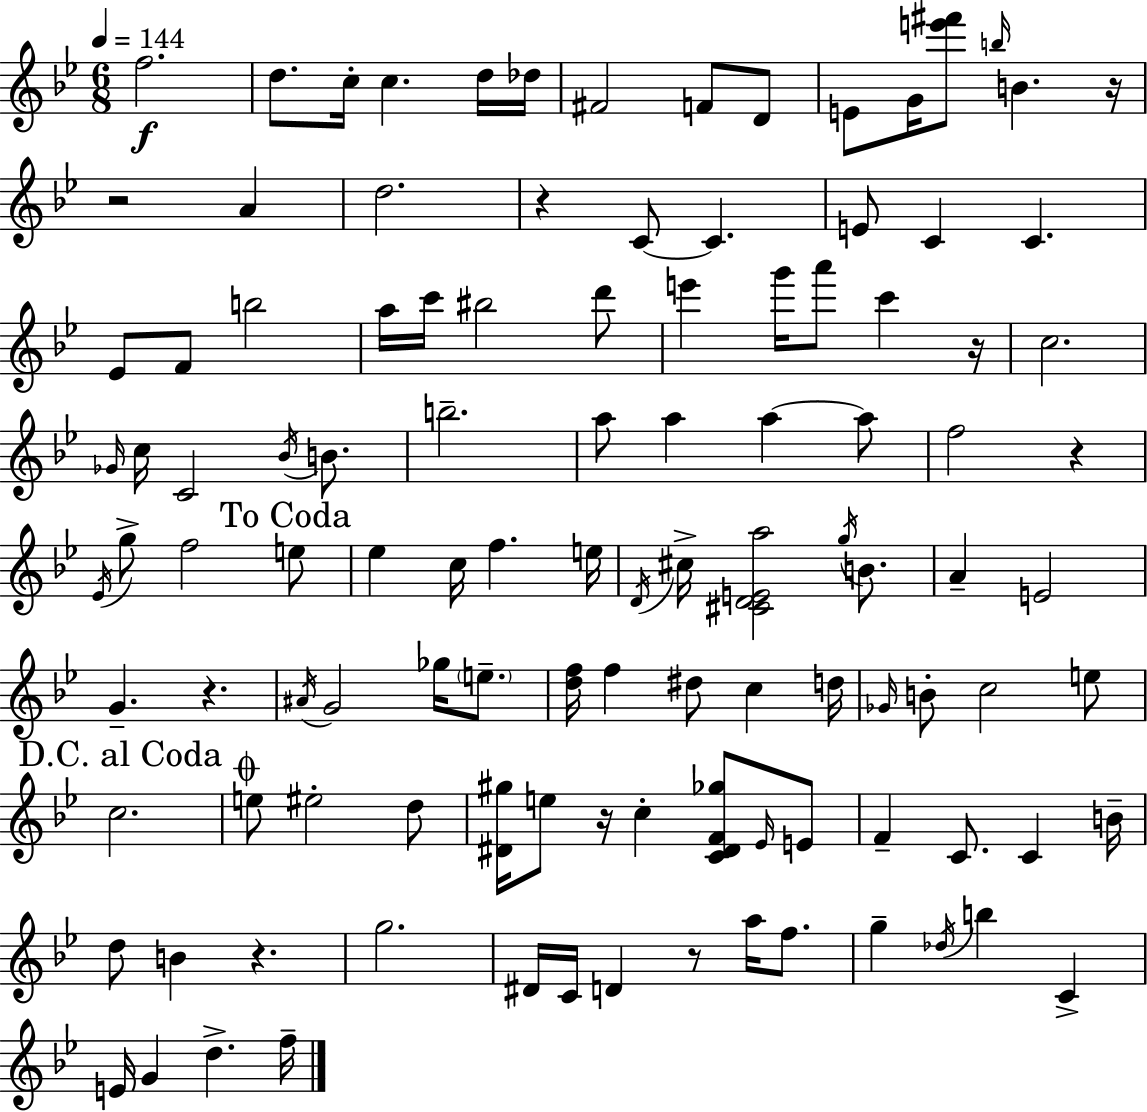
{
  \clef treble
  \numericTimeSignature
  \time 6/8
  \key g \minor
  \tempo 4 = 144
  f''2.\f | d''8. c''16-. c''4. d''16 des''16 | fis'2 f'8 d'8 | e'8 g'16 <e''' fis'''>8 \grace { b''16 } b'4. r16 | \break r2 a'4 | d''2. | r4 c'8~ c'4. | e'8 c'4 c'4. | \break ees'8 f'8 b''2 | a''16 c'''16 bis''2 d'''8 | e'''4 g'''16 a'''8 c'''4 r16 | c''2. | \break \grace { ges'16 } c''16 c'2 \acciaccatura { bes'16 } b'8. | b''2.-- | a''8 a''4 a''4~ a''8 | f''2 r4 | \break \acciaccatura { ees'16 } g''8-> f''2 e''8 | \once \override Score.RehearsalMark.break-visibility = #begin-of-line-invisible \once \override Score.RehearsalMark.self-alignment-X = #RIGHT \mark "To Coda" ees''4 c''16 f''4. e''16 | \acciaccatura { d'16 } cis''16-> <cis' d' e' a''>2 \acciaccatura { g''16 } b'8. | a'4-- e'2 | \break g'4.-- r4. | \acciaccatura { ais'16 } g'2 ges''16 \parenthesize e''8.-- | <d'' f''>16 f''4 dis''8 c''4 d''16 | \grace { ges'16 } b'8-. c''2 e''8 | \break c''2. | \once \override Score.RehearsalMark.break-visibility = #begin-of-line-invisible \once \override Score.RehearsalMark.self-alignment-X = #RIGHT \mark "D.C. al Coda" <>^\markup { \musicglyph "scripts.coda" } e''8 eis''2-. d''8 | <dis' gis''>16 e''8 r16 c''4-. <c' dis' f' ges''>8 \grace { ees'16 } e'8 | f'4-- c'8. c'4 b'16-- | \break d''8 b'4 r4. | g''2. | dis'16 c'16 d'4 r8 a''16 f''8. | g''4-- \acciaccatura { des''16 } b''4 c'4-> | \break e'16 g'4 d''4.-> f''16-- | \bar "|."
}